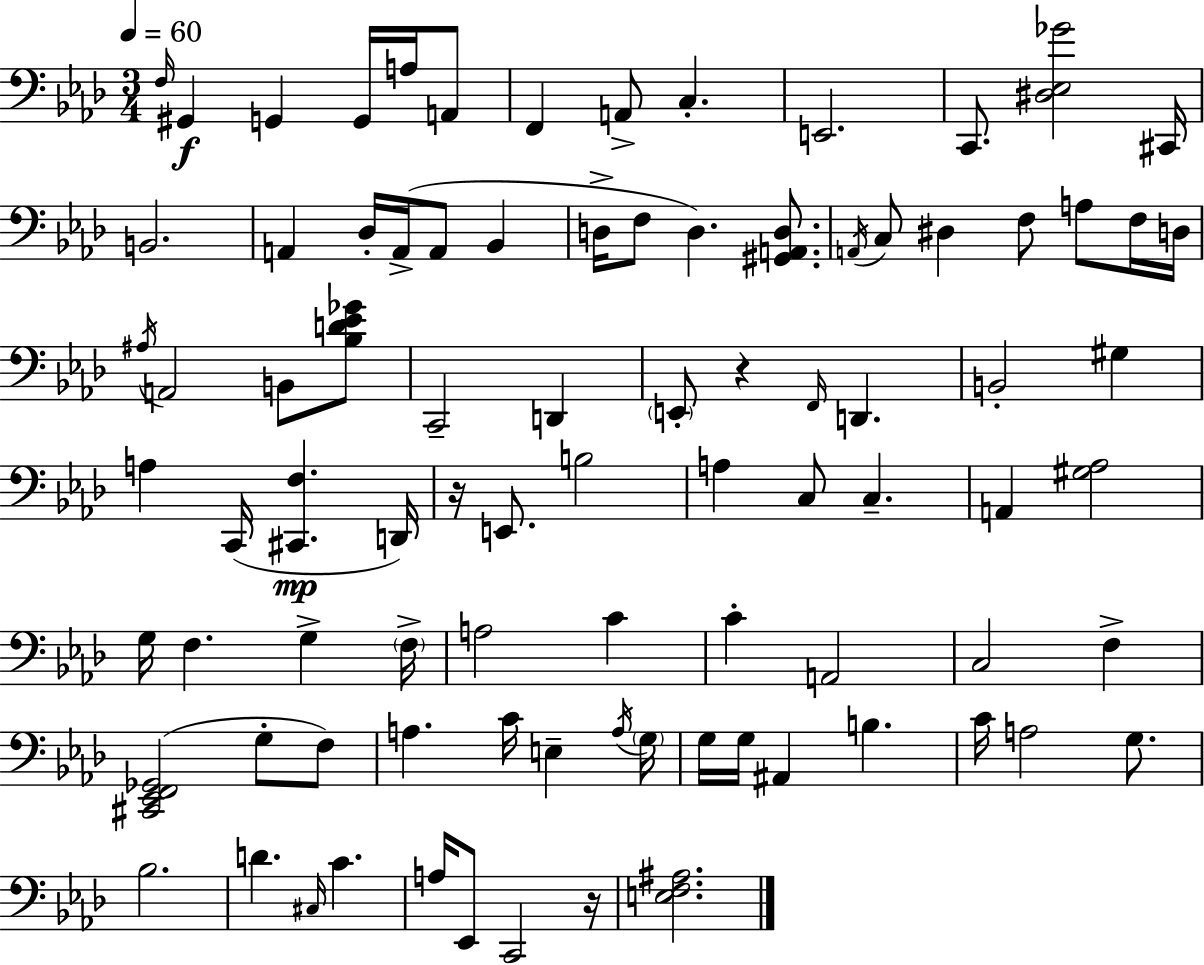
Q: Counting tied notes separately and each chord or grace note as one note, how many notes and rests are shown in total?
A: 88